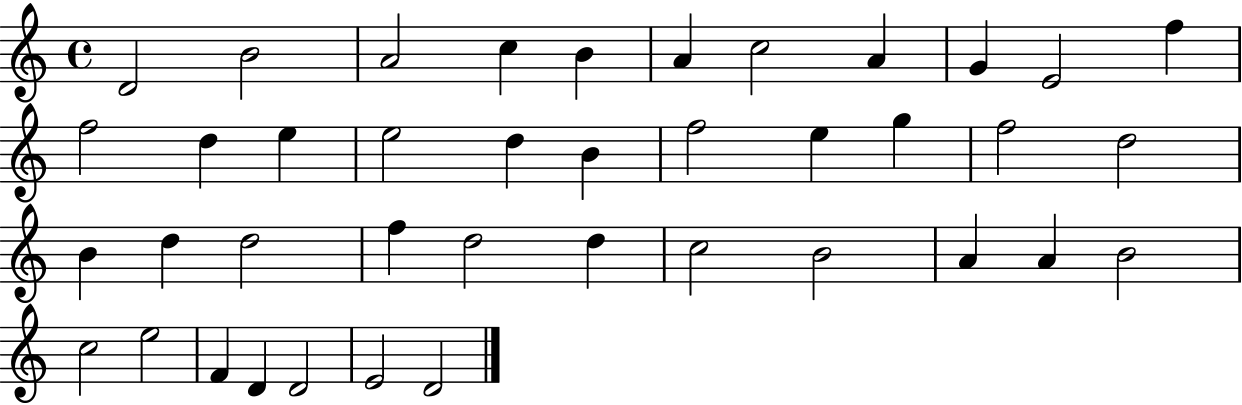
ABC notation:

X:1
T:
M:C
L:1/8
K:C
D4 B4 | A4 c2 B2 | A2 c4 A2 | G2 E4 f2 |
f4 d2 e2 | e4 d2 B2 | f4 e2 g2 | f4 d4 |
B2 d2 d4 | f2 d4 d2 | c4 B4 | A2 A2 B4 |
c4 e4 | F2 D2 D4 | E4 D4 |]